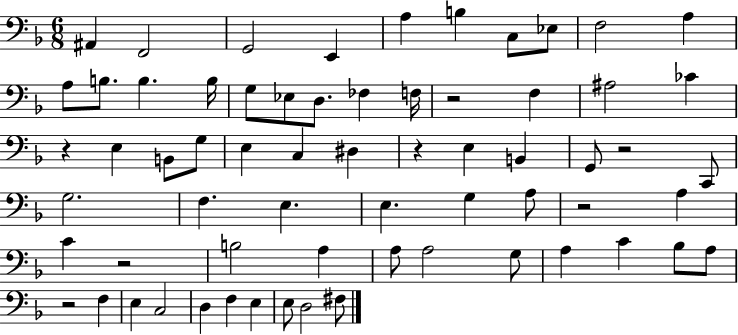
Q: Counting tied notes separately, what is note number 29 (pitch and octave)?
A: E3